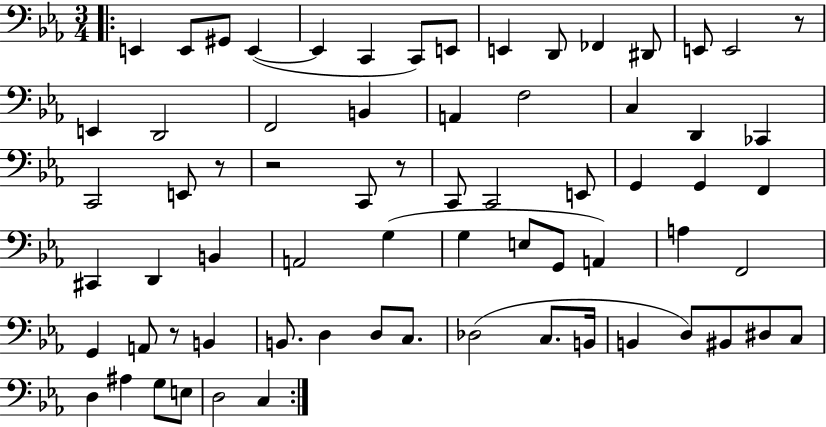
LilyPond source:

{
  \clef bass
  \numericTimeSignature
  \time 3/4
  \key ees \major
  \repeat volta 2 { \bar ".|:" e,4 e,8 gis,8 e,4~( | e,4 c,4 c,8) e,8 | e,4 d,8 fes,4 dis,8 | e,8 e,2 r8 | \break e,4 d,2 | f,2 b,4 | a,4 f2 | c4 d,4 ces,4 | \break c,2 e,8 r8 | r2 c,8 r8 | c,8 c,2 e,8 | g,4 g,4 f,4 | \break cis,4 d,4 b,4 | a,2 g4( | g4 e8 g,8 a,4) | a4 f,2 | \break g,4 a,8 r8 b,4 | b,8. d4 d8 c8. | des2( c8. b,16 | b,4 d8) bis,8 dis8 c8 | \break d4 ais4 g8 e8 | d2 c4 | }
}